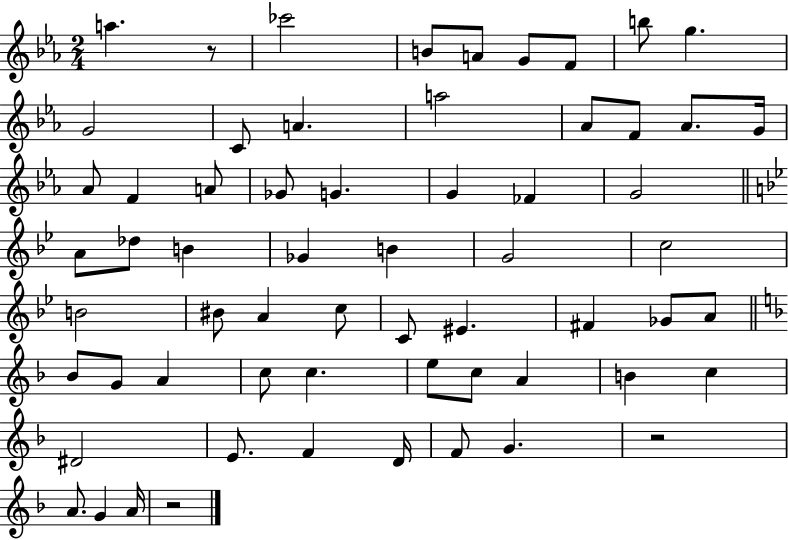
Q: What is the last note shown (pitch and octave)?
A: A4